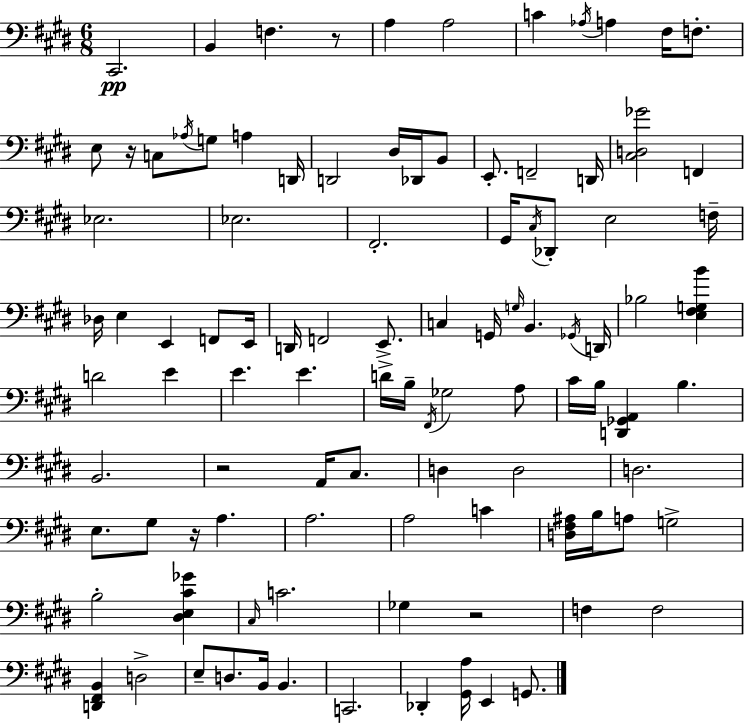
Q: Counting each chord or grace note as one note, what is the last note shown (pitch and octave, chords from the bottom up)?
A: G2